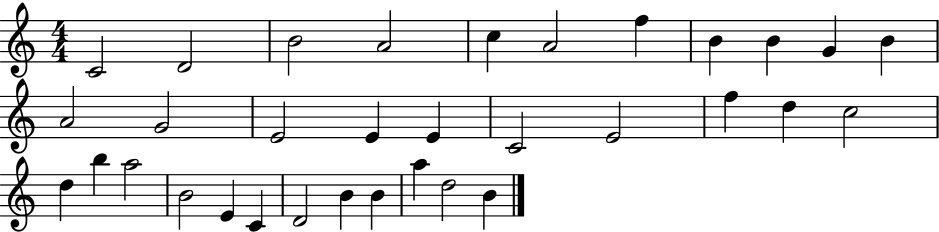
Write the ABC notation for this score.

X:1
T:
M:4/4
L:1/8
K:C
C4 D4 | B4 A4 | c2 A4 f2 | B2 B2 G2 B2 |
A4 G4 | E4 E2 E2 | C4 E4 | f2 d2 c4 |
d2 b2 a4 | B4 E2 C2 | D4 B2 B2 | a2 d4 B2 |]